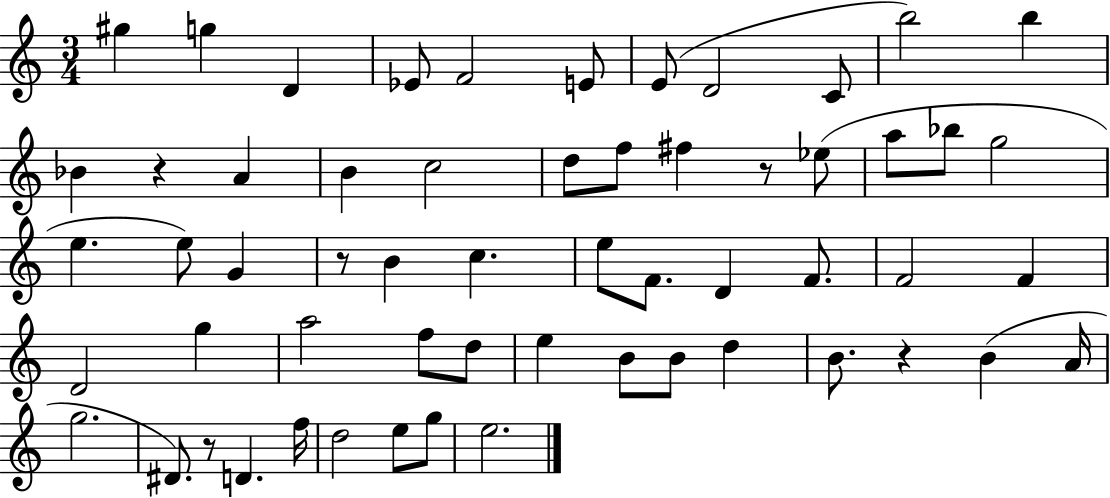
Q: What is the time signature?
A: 3/4